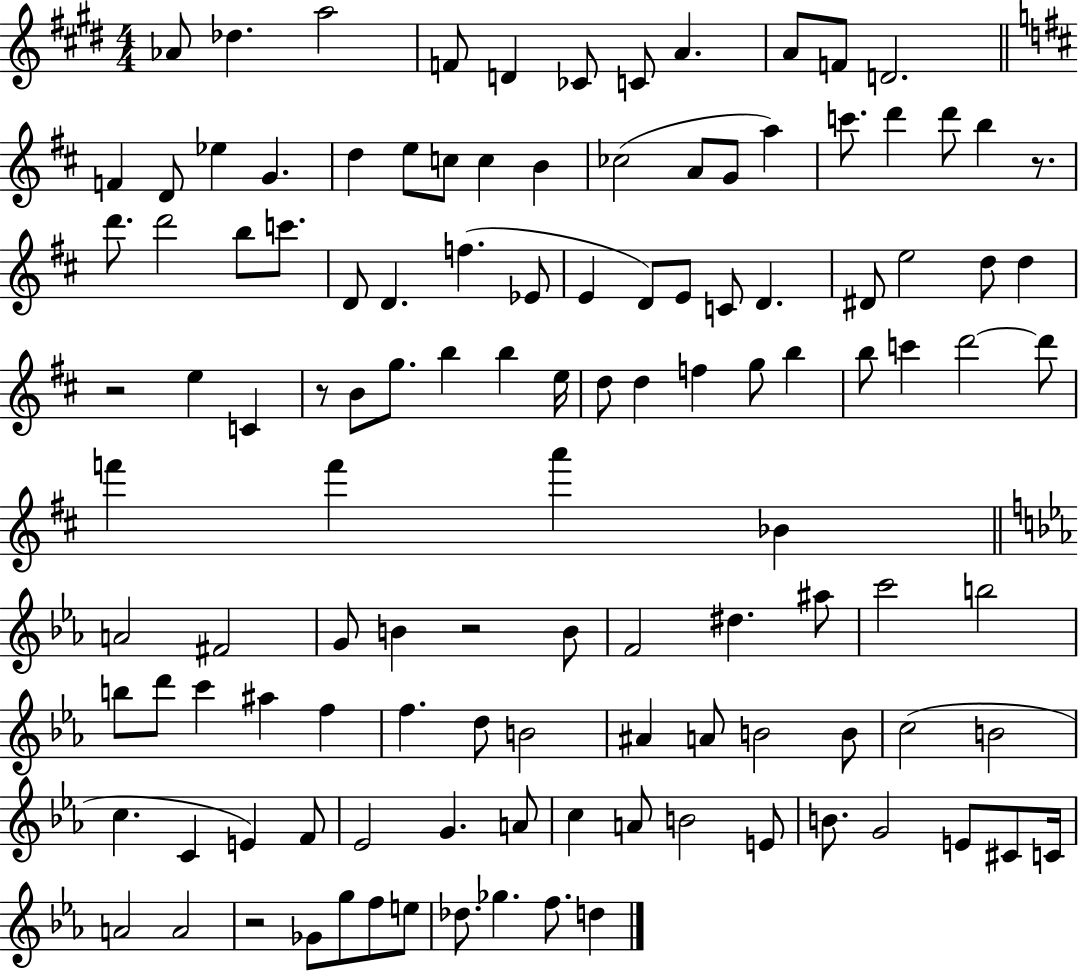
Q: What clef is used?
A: treble